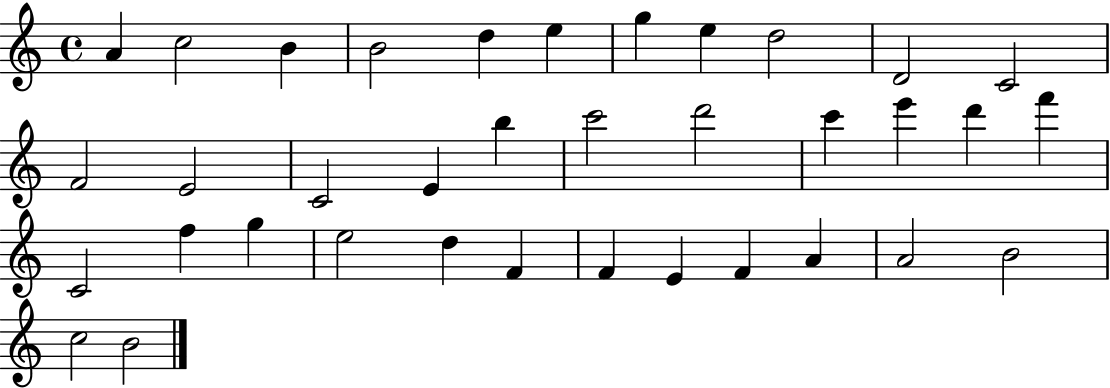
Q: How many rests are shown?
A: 0